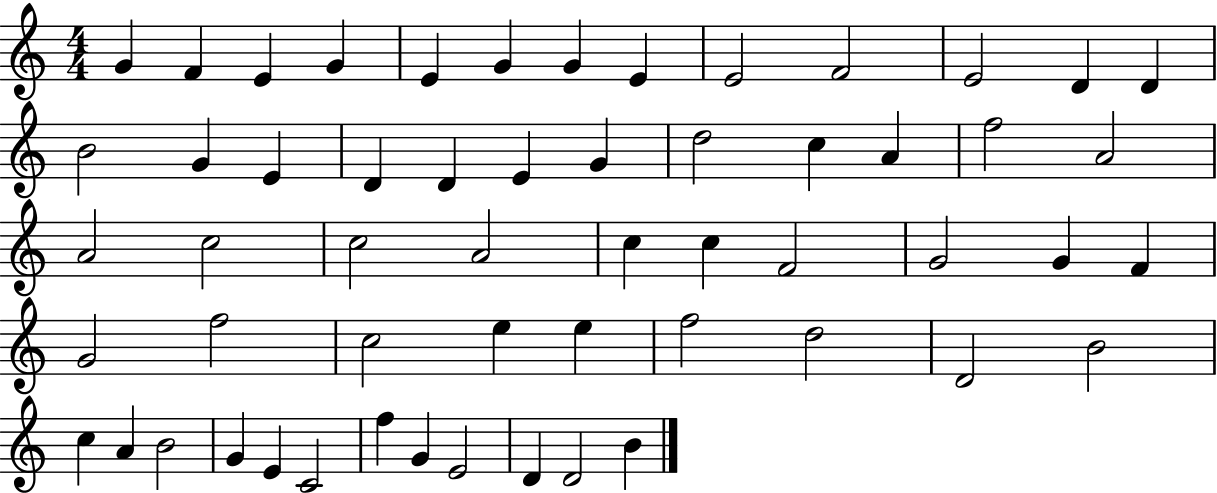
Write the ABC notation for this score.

X:1
T:
M:4/4
L:1/8
K:C
G2 F2 E2 G2 | E2 G2 G2 E2 | E4 F4 | E4 D2 D2 |
B4 G2 E2 | D2 D2 E2 G2 | d4 c2 A2 | f4 A4 |
A4 c4 | c4 A4 | c2 c2 F4 | G4 G2 F2 |
G4 f4 | c4 e2 e2 | f4 d4 | D4 B4 |
c2 A2 B4 | G2 E2 C4 | f2 G2 E4 | D2 D4 B2 |]